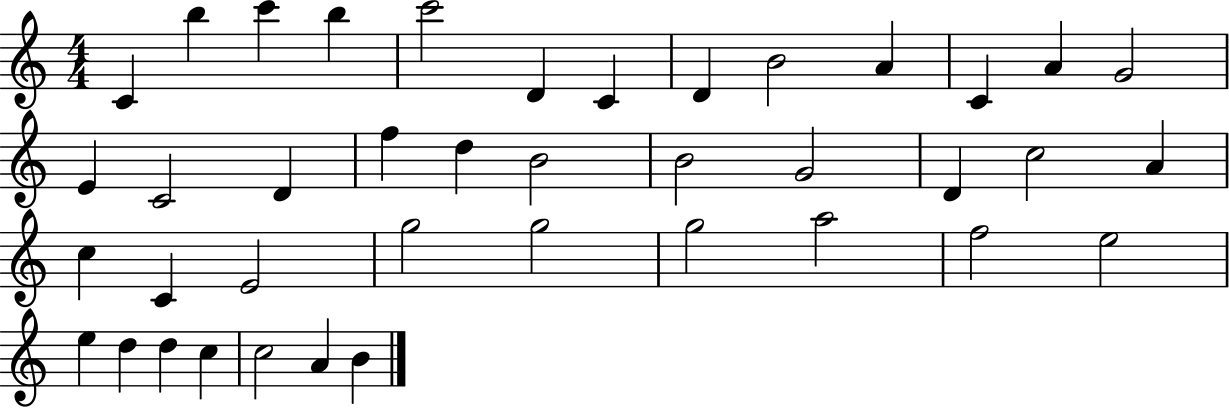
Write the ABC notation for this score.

X:1
T:
M:4/4
L:1/8
K:C
C2 b2 c'2 b2 | c'4 D2 C2 | D2 B4 A2 | C2 A2 G4 |
E2 C4 D2 | f2 d2 B4 | B4 G4 | D2 c4 A2 |
c2 C2 E4 | g4 g4 | g4 a4 | f4 e4 |
e2 d2 d2 c2 | c4 A2 B2 |]